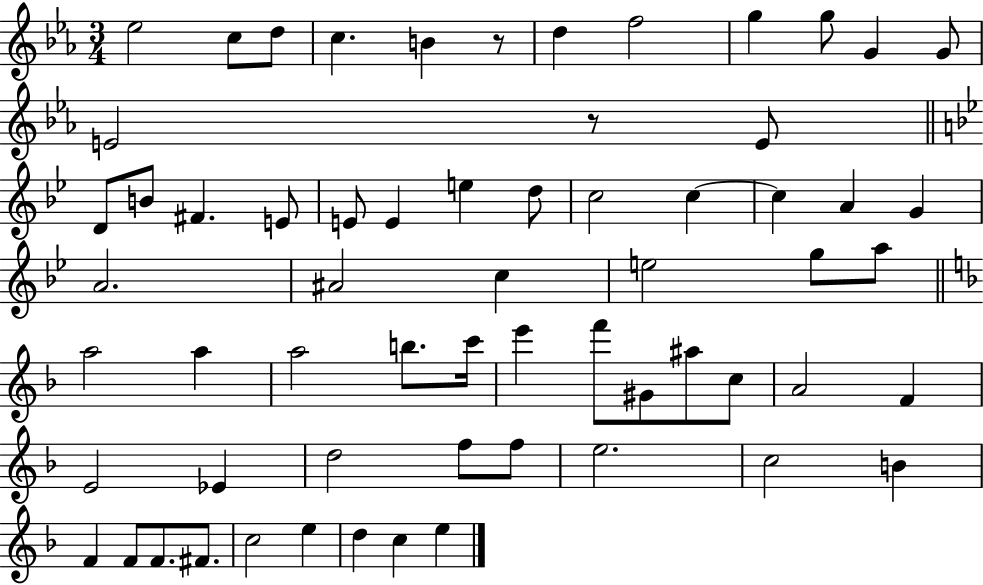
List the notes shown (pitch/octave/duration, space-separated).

Eb5/h C5/e D5/e C5/q. B4/q R/e D5/q F5/h G5/q G5/e G4/q G4/e E4/h R/e E4/e D4/e B4/e F#4/q. E4/e E4/e E4/q E5/q D5/e C5/h C5/q C5/q A4/q G4/q A4/h. A#4/h C5/q E5/h G5/e A5/e A5/h A5/q A5/h B5/e. C6/s E6/q F6/e G#4/e A#5/e C5/e A4/h F4/q E4/h Eb4/q D5/h F5/e F5/e E5/h. C5/h B4/q F4/q F4/e F4/e. F#4/e. C5/h E5/q D5/q C5/q E5/q